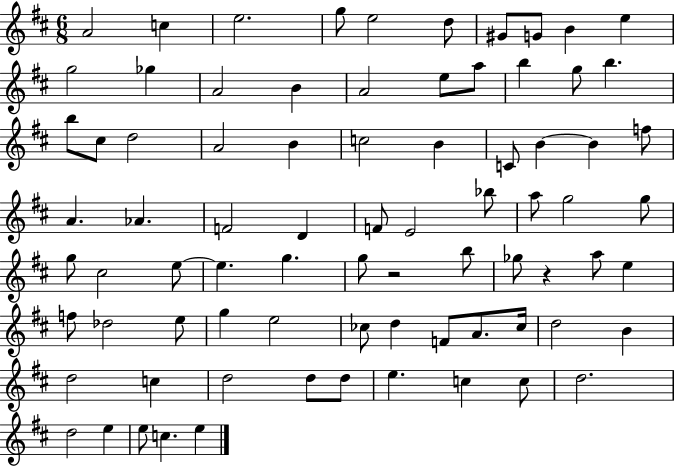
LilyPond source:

{
  \clef treble
  \numericTimeSignature
  \time 6/8
  \key d \major
  a'2 c''4 | e''2. | g''8 e''2 d''8 | gis'8 g'8 b'4 e''4 | \break g''2 ges''4 | a'2 b'4 | a'2 e''8 a''8 | b''4 g''8 b''4. | \break b''8 cis''8 d''2 | a'2 b'4 | c''2 b'4 | c'8 b'4~ b'4 f''8 | \break a'4. aes'4. | f'2 d'4 | f'8 e'2 bes''8 | a''8 g''2 g''8 | \break g''8 cis''2 e''8~ | e''4. g''4. | g''8 r2 b''8 | ges''8 r4 a''8 e''4 | \break f''8 des''2 e''8 | g''4 e''2 | ces''8 d''4 f'8 a'8. ces''16 | d''2 b'4 | \break d''2 c''4 | d''2 d''8 d''8 | e''4. c''4 c''8 | d''2. | \break d''2 e''4 | e''8 c''4. e''4 | \bar "|."
}